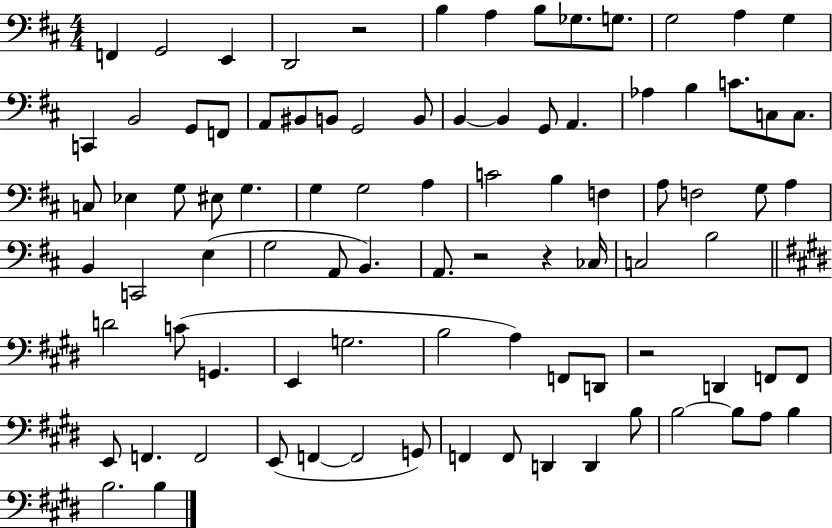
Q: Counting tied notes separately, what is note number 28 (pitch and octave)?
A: C4